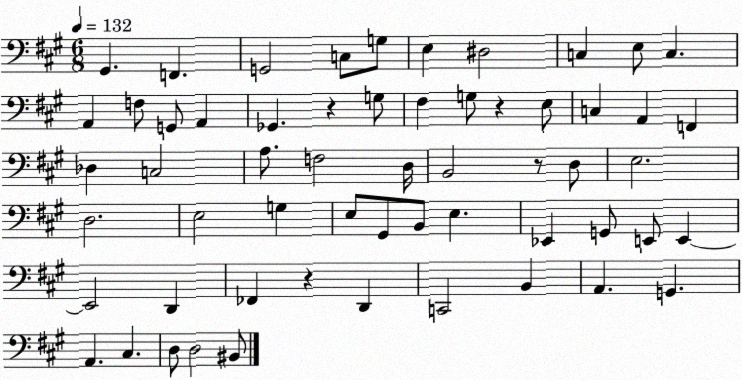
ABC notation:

X:1
T:
M:6/8
L:1/8
Q:1/4=132
K:A clef=bass
G,,3 =F,,3 | =G,,4 =C, =G, | E,2 ^D,4 | =C,2 E, =C,3 |
A,,2 =F, =G,, A,,2 | _G,,3 z2 =G, | F,2 =G, z2 E, | =C,2 A,,2 =F,,2 |
_D,2 =C,4 | A,3/2 =F,4 D,/2 | B,,4 z D, | E,6 |
D,6 | E,4 =G,2 | E, G,, B,, E,3 | _E,,2 =G,, =E,, =E,,2- |
E,,4 D,,2 | _F,,2 z2 D,,2 | =C,,4 B,,2 | A,,3 =G,,3 |
A,,3 C,3 | D, D,4 ^B,, |]